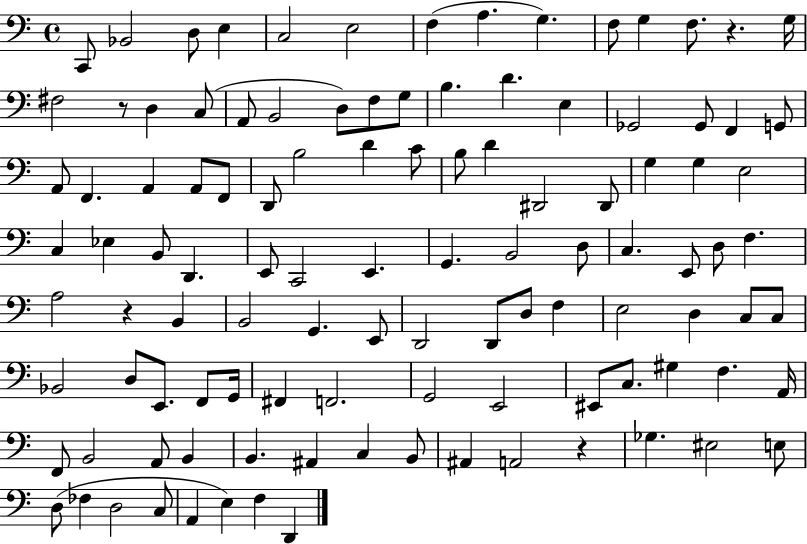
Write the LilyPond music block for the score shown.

{
  \clef bass
  \time 4/4
  \defaultTimeSignature
  \key c \major
  c,8 bes,2 d8 e4 | c2 e2 | f4( a4. g4.) | f8 g4 f8. r4. g16 | \break fis2 r8 d4 c8( | a,8 b,2 d8) f8 g8 | b4. d'4. e4 | ges,2 ges,8 f,4 g,8 | \break a,8 f,4. a,4 a,8 f,8 | d,8 b2 d'4 c'8 | b8 d'4 dis,2 dis,8 | g4 g4 e2 | \break c4 ees4 b,8 d,4. | e,8 c,2 e,4. | g,4. b,2 d8 | c4. e,8 d8 f4. | \break a2 r4 b,4 | b,2 g,4. e,8 | d,2 d,8 d8 f4 | e2 d4 c8 c8 | \break bes,2 d8 e,8. f,8 g,16 | fis,4 f,2. | g,2 e,2 | eis,8 c8. gis4 f4. a,16 | \break f,8 b,2 a,8 b,4 | b,4. ais,4 c4 b,8 | ais,4 a,2 r4 | ges4. eis2 e8 | \break d8( fes4 d2 c8 | a,4 e4) f4 d,4 | \bar "|."
}